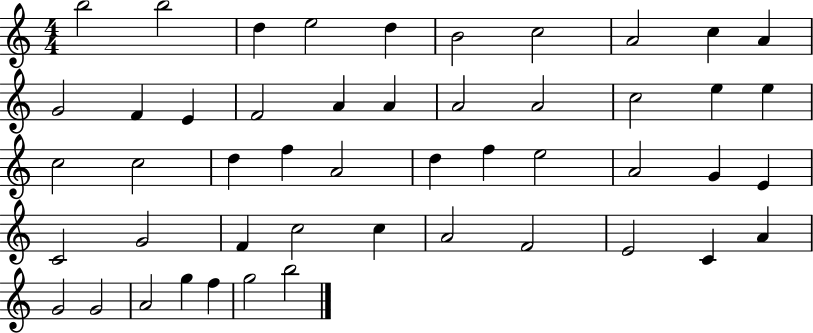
{
  \clef treble
  \numericTimeSignature
  \time 4/4
  \key c \major
  b''2 b''2 | d''4 e''2 d''4 | b'2 c''2 | a'2 c''4 a'4 | \break g'2 f'4 e'4 | f'2 a'4 a'4 | a'2 a'2 | c''2 e''4 e''4 | \break c''2 c''2 | d''4 f''4 a'2 | d''4 f''4 e''2 | a'2 g'4 e'4 | \break c'2 g'2 | f'4 c''2 c''4 | a'2 f'2 | e'2 c'4 a'4 | \break g'2 g'2 | a'2 g''4 f''4 | g''2 b''2 | \bar "|."
}